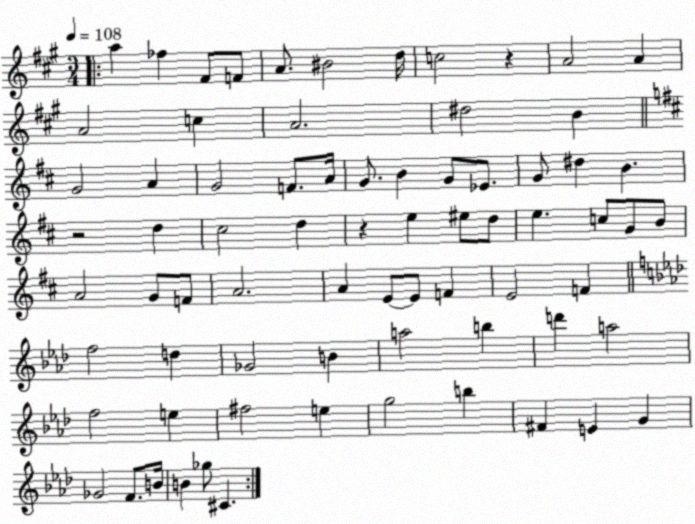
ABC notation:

X:1
T:
M:3/4
L:1/8
Q:1/4=108
K:A
|: a2 _f2 ^F =F | A3/2 ^B4 d/2 | =c4 z2 | A4 A2 |
A4 =c2 | A6 | ^d4 B2 ||
K:D
G4 A2 | G4 =F3/2 A/2 | G3/2 B2 G _E3/2 | G ^d2 B3 |
z4 d2 | c4 d2 | z2 e2 ^e d | e3 =c G B |
A4 G =F | A6 | A2 E- E =F2 | E4 =F2 ||
K:Ab
f4 =d2 | _G4 =B2 | =a4 =b2 | =d'2 =a4 |
f4 =e2 | ^f4 =e2 | g4 =b2 | ^F2 =E2 G2 |
_G4 F3/2 =B/2 | =B2 _g ^C3 :|